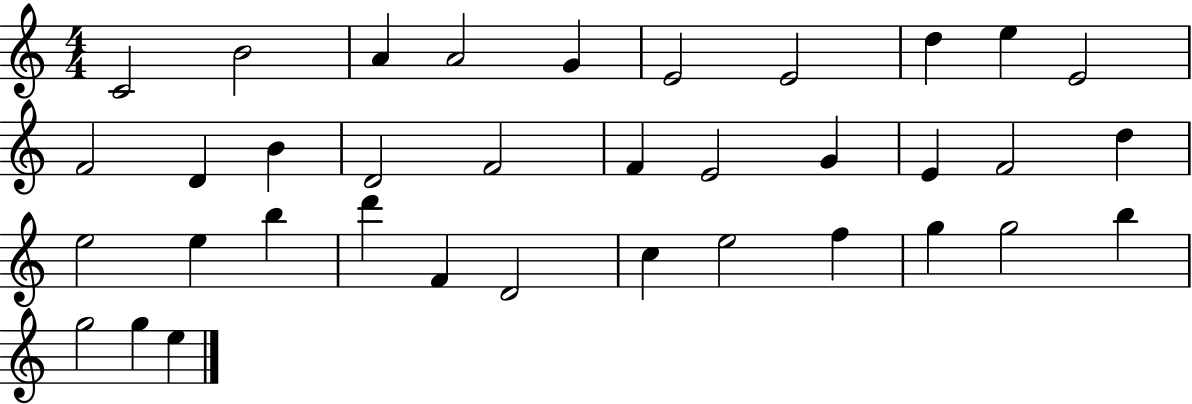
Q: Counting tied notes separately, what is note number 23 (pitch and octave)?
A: E5